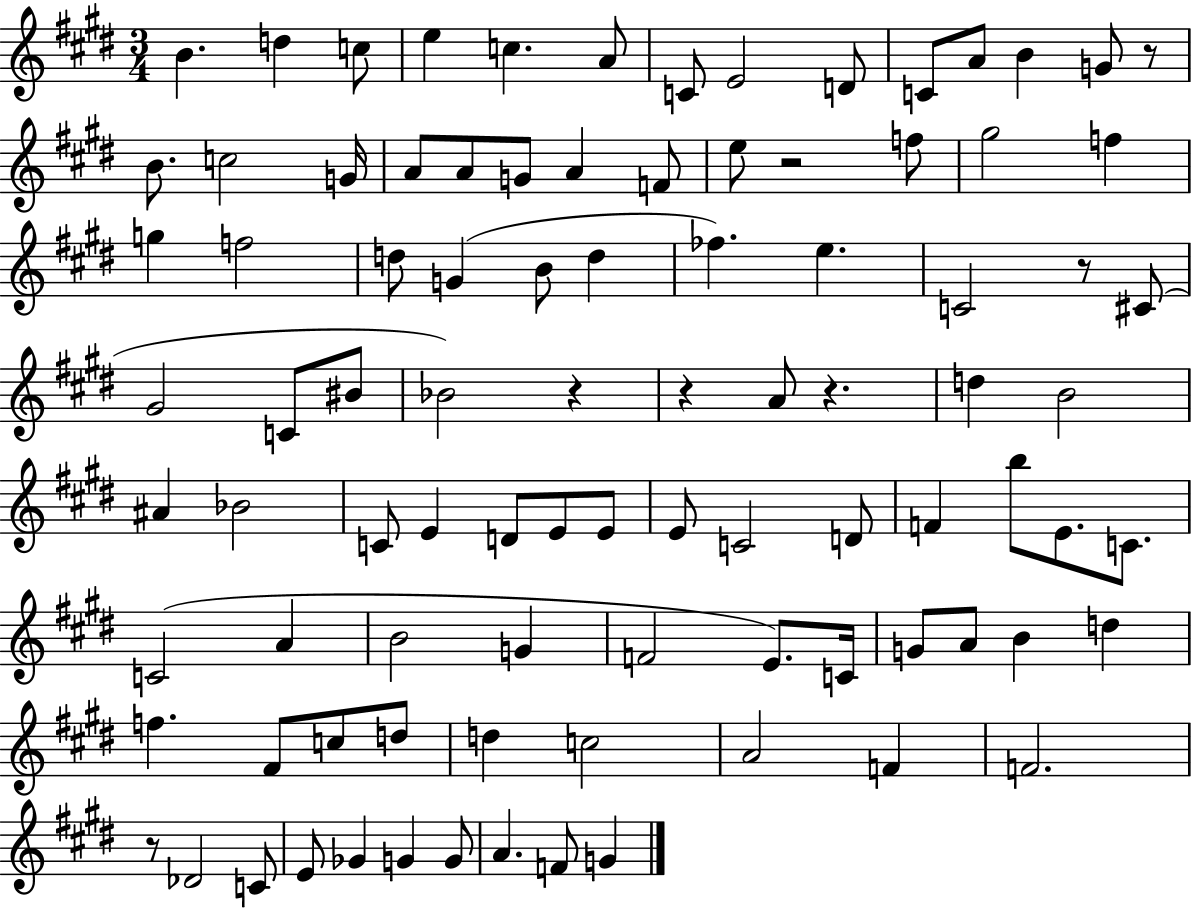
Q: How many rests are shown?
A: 7